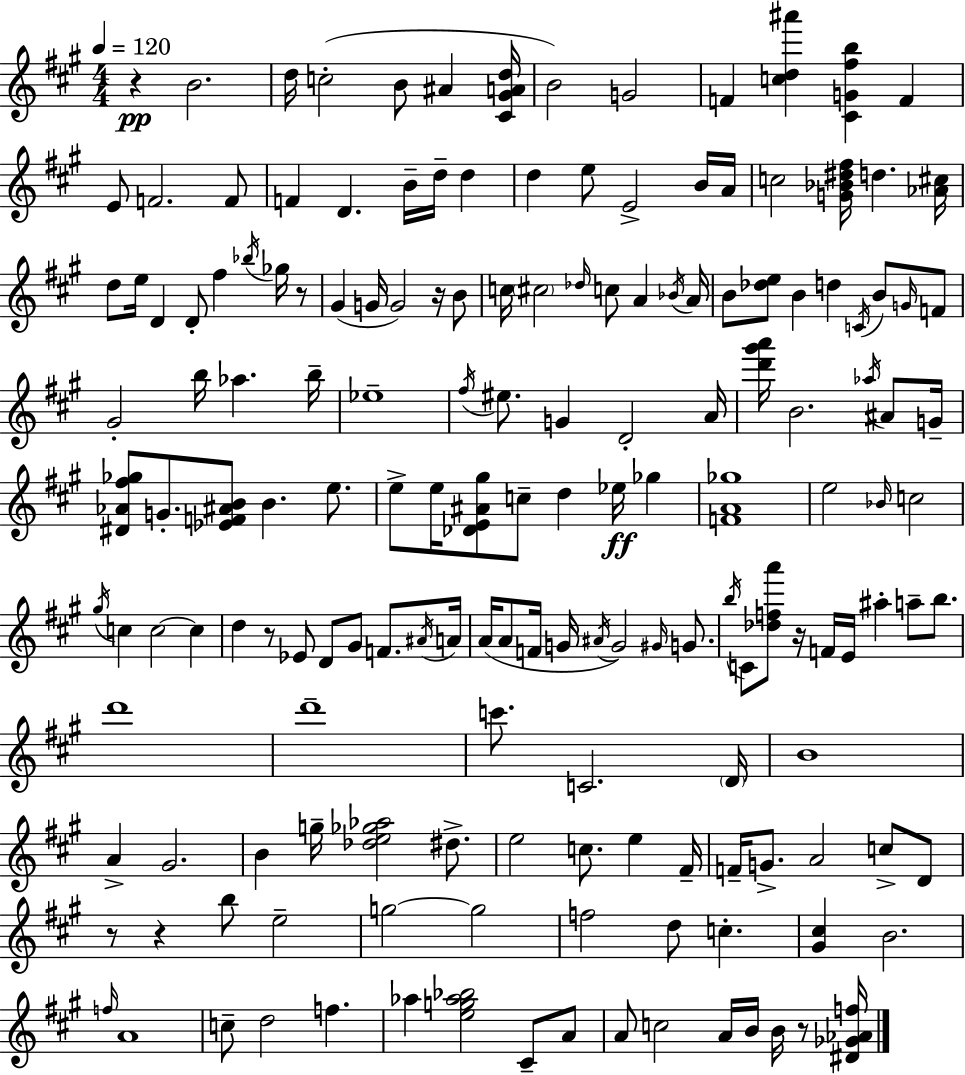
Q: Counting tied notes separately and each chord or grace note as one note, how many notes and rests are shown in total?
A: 166